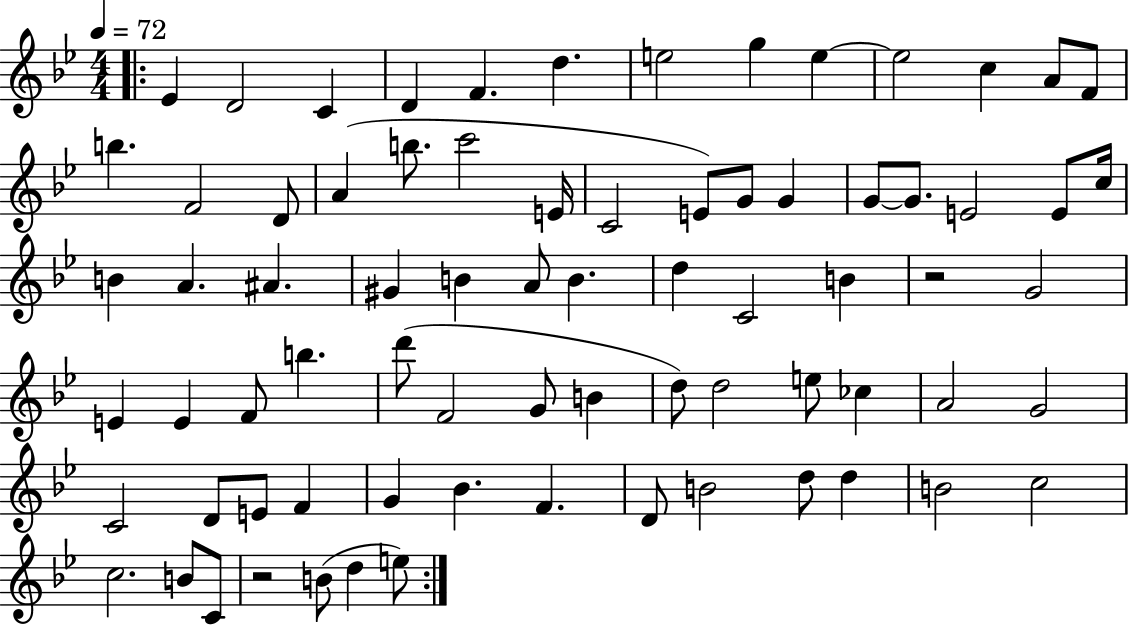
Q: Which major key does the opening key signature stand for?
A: Bb major